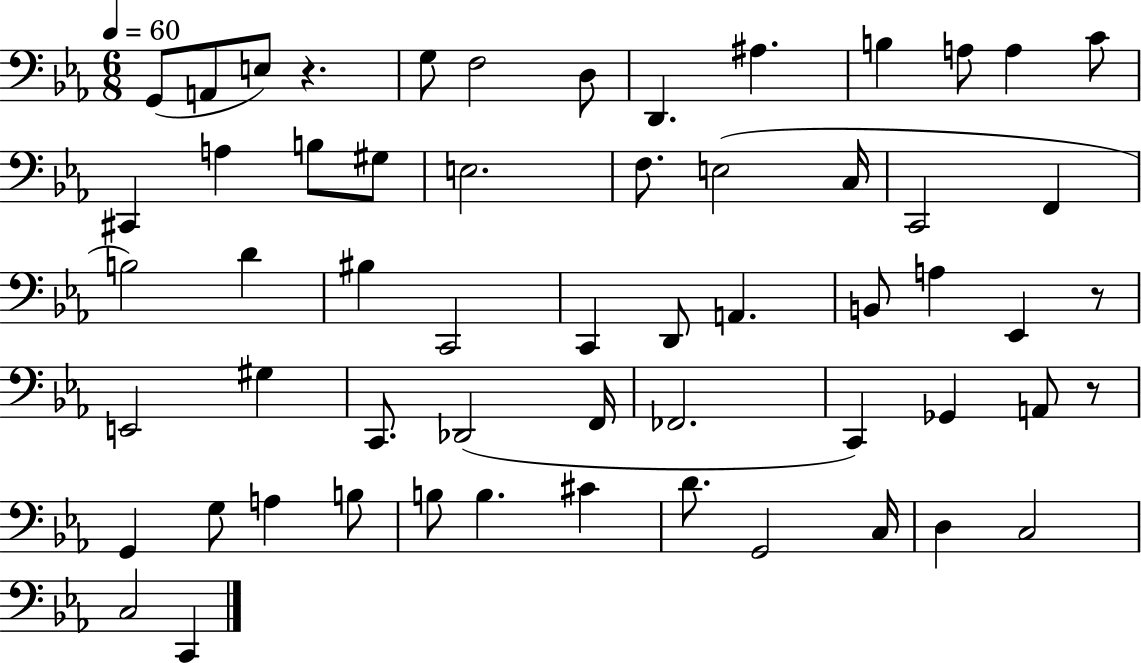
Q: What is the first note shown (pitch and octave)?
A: G2